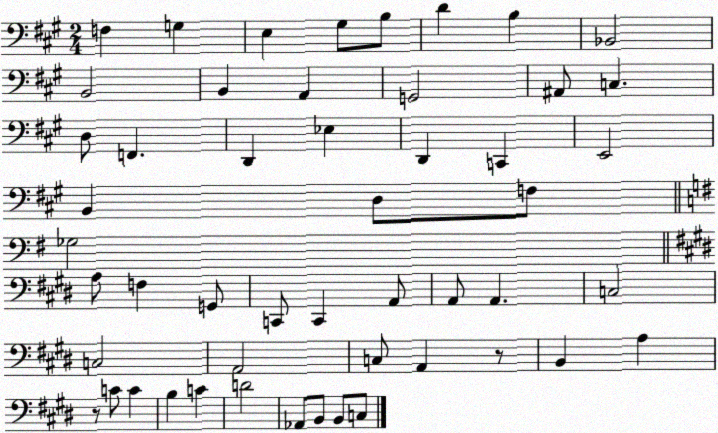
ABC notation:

X:1
T:
M:2/4
L:1/8
K:A clef=bass
=F,2 =G,2 | E,2 G, B, | D2 B,2 | _B,,4 |
B,,4 | B,,2 A,,2 | =G,,4 | ^A,, =C,3 |
D, =F,,3 | D,,2 _E,2 | D,,2 =C,,2 | E,,4 |
B,,2 D, =F, ||
K:Em clef=bass
_G,4 ||
K:E clef=bass
A, =F,2 =G,, | =C,, =C,,2 A,, | A,, A,,3 | =C,4 |
=C,4 | A,,4 | =C, A,,2 z | B,,2 A,2 |
z =C =C2 | B,2 =C2 | =D4 | _A,, B,, B,, =C, |]